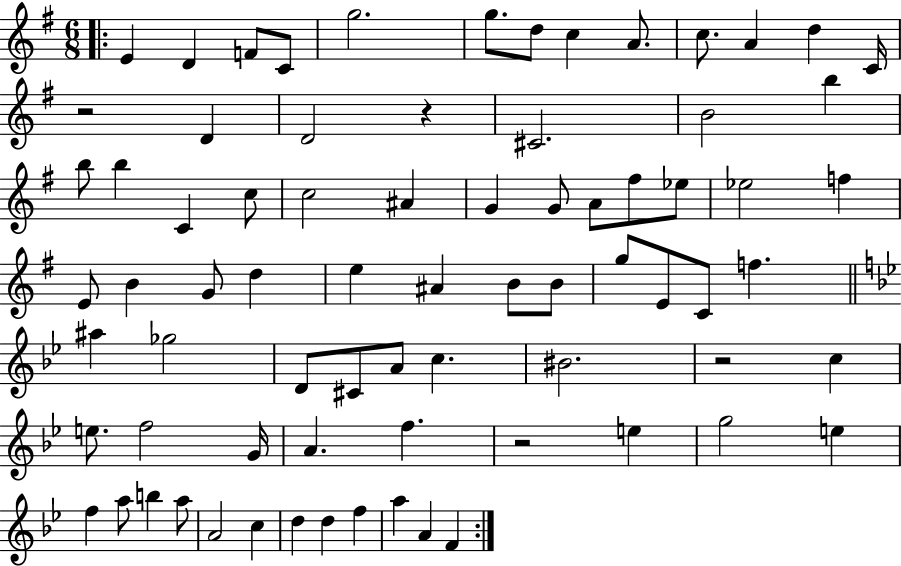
E4/q D4/q F4/e C4/e G5/h. G5/e. D5/e C5/q A4/e. C5/e. A4/q D5/q C4/s R/h D4/q D4/h R/q C#4/h. B4/h B5/q B5/e B5/q C4/q C5/e C5/h A#4/q G4/q G4/e A4/e F#5/e Eb5/e Eb5/h F5/q E4/e B4/q G4/e D5/q E5/q A#4/q B4/e B4/e G5/e E4/e C4/e F5/q. A#5/q Gb5/h D4/e C#4/e A4/e C5/q. B#4/h. R/h C5/q E5/e. F5/h G4/s A4/q. F5/q. R/h E5/q G5/h E5/q F5/q A5/e B5/q A5/e A4/h C5/q D5/q D5/q F5/q A5/q A4/q F4/q